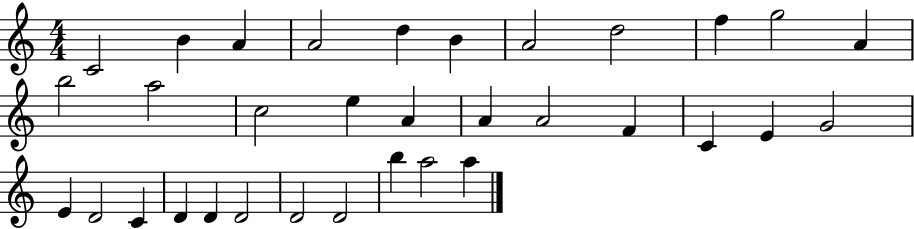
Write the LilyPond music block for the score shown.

{
  \clef treble
  \numericTimeSignature
  \time 4/4
  \key c \major
  c'2 b'4 a'4 | a'2 d''4 b'4 | a'2 d''2 | f''4 g''2 a'4 | \break b''2 a''2 | c''2 e''4 a'4 | a'4 a'2 f'4 | c'4 e'4 g'2 | \break e'4 d'2 c'4 | d'4 d'4 d'2 | d'2 d'2 | b''4 a''2 a''4 | \break \bar "|."
}